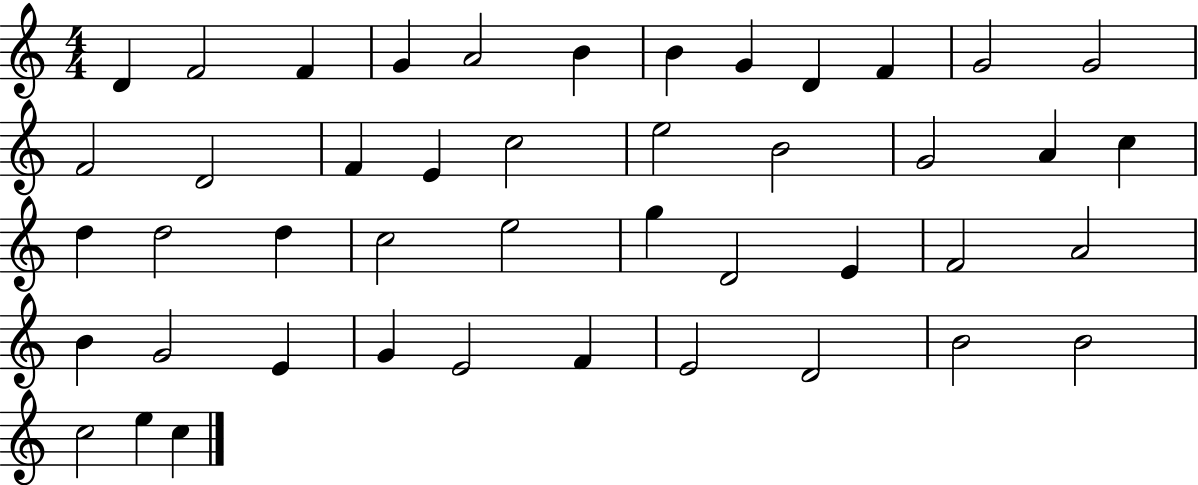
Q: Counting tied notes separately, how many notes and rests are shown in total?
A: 45